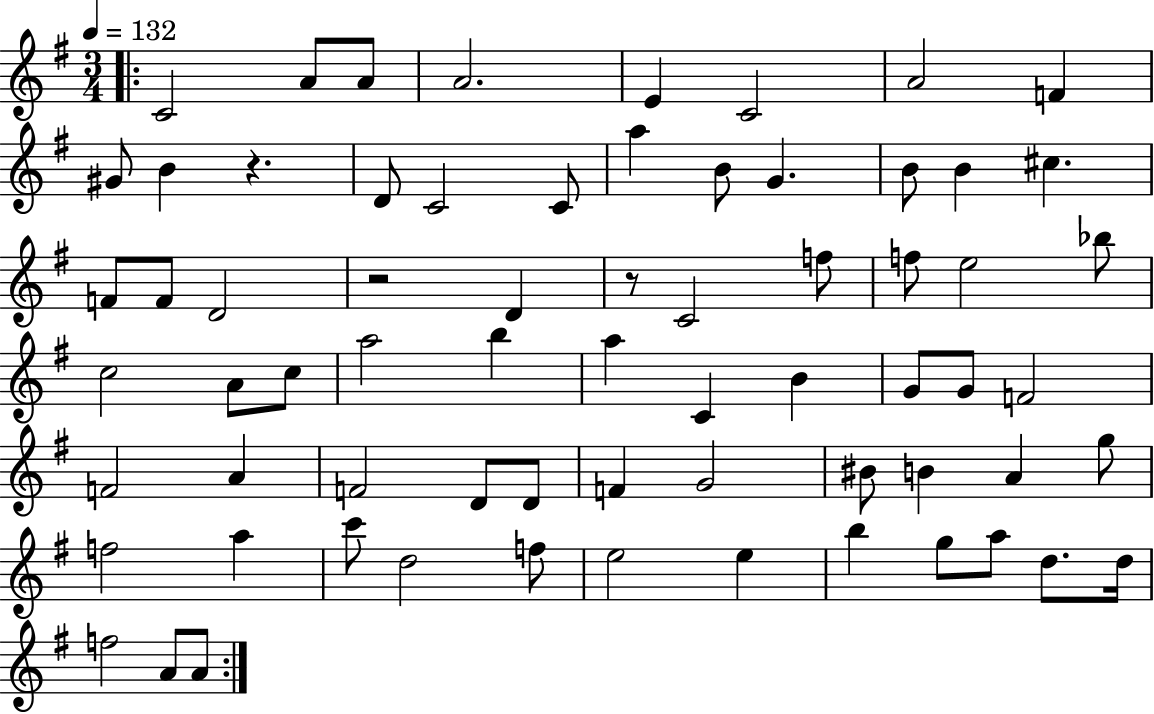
C4/h A4/e A4/e A4/h. E4/q C4/h A4/h F4/q G#4/e B4/q R/q. D4/e C4/h C4/e A5/q B4/e G4/q. B4/e B4/q C#5/q. F4/e F4/e D4/h R/h D4/q R/e C4/h F5/e F5/e E5/h Bb5/e C5/h A4/e C5/e A5/h B5/q A5/q C4/q B4/q G4/e G4/e F4/h F4/h A4/q F4/h D4/e D4/e F4/q G4/h B#4/e B4/q A4/q G5/e F5/h A5/q C6/e D5/h F5/e E5/h E5/q B5/q G5/e A5/e D5/e. D5/s F5/h A4/e A4/e